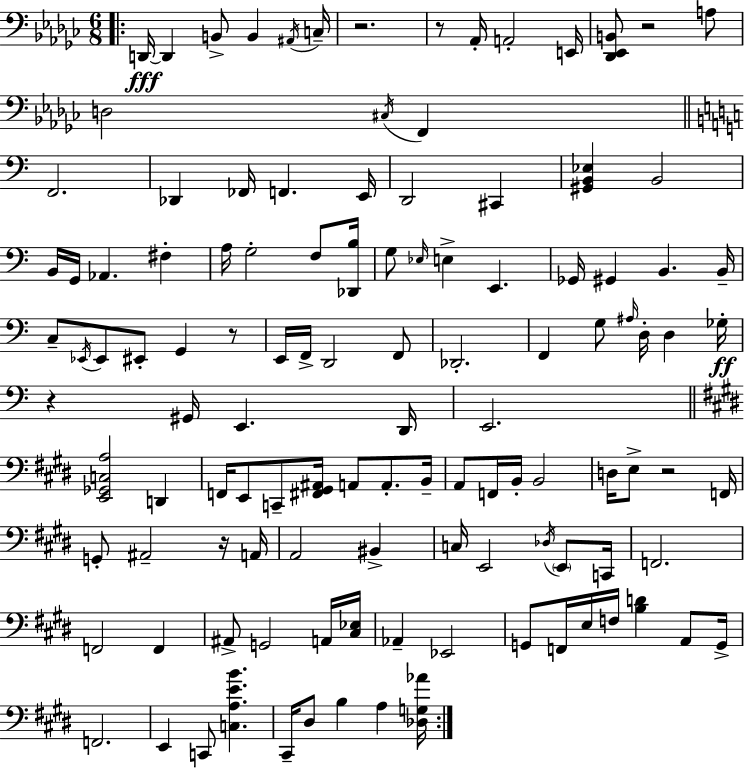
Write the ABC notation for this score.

X:1
T:
M:6/8
L:1/8
K:Ebm clef=bass
|: !fff!=D,,/2- =D,,2 !accent!=B,, =B,,2 {/^A,,/2} !tenuto!=C,/2 | z6 | z .A,,/2 .=A,,4 =E,,/2 | [D,,E,,=B,,] z4 =A, |
=D,4 {/^C,/2} F,,2 ||
K:C clef=bass
F,,6 | _D,,2 _F,,/2 =F,,3 E,,/2 | D,,4 ^C,,2 | [^G,,B,,_E,]2 B,,4 |
B,,/2 G,,/2 _A,,3 .^F,2 | A,/2 .G,4 F, [_D,,B,]/2 | G, {_E,/2} !accent!=E,2 =E,,3 | _G,,/2 ^G,,2 B,,3 !tenuto!B,,/2 |
!tenuto!C, {/_E,,/2} _E,, .^E,, G,,2 z | E,,/2 !accent!F,,/2 D,,4 F,, | ._D,,6 | F,,2 G, {^A,/2} .D,/2 D,2 !ff!._G,/2 |
z2 ^G,,/2 E,,3 D,,/2 | E,,6 ||
K:E clef=bass
[E,,_G,,=C,A,]4 =D,,2 | =F,,/2 E,, !tenuto!=C,, [^F,,G,,^A,,]/2 =A,, .=A,,3/2 !tenuto!B,,/2 | A,, =F,,/2 .B,,/2 B,,4 | =D,/2 !accent!E, z4 =F,,/2 |
.=G,, !tenuto!^A,,4 z/2 =A,,/2 | A,,4 !accent!^B,,2 | =C,/2 E,,4 {/_D,/2} E,, =C,,/2 | =F,,6 |
=F,,4 =F,,2 | !accent!^A,, =G,,4 =A,,/2 [C,_E,]/2 | !tenuto!_A,,2 _E,,4 | =G,, =F,,/2 E,/2 =F,/2 [B,=D]2 A,, !accent!=G,,/2 |
=F,,6 | E,,2 =C,, [=C,A,EB]3 | !tenuto!C,,/2 D, B,2 A,2 [_D,=G,_A]/2 :|